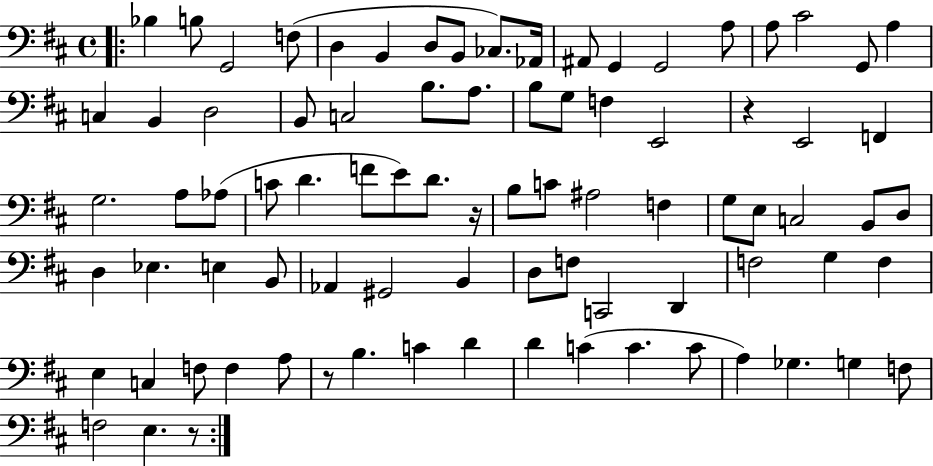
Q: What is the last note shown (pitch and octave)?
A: E3